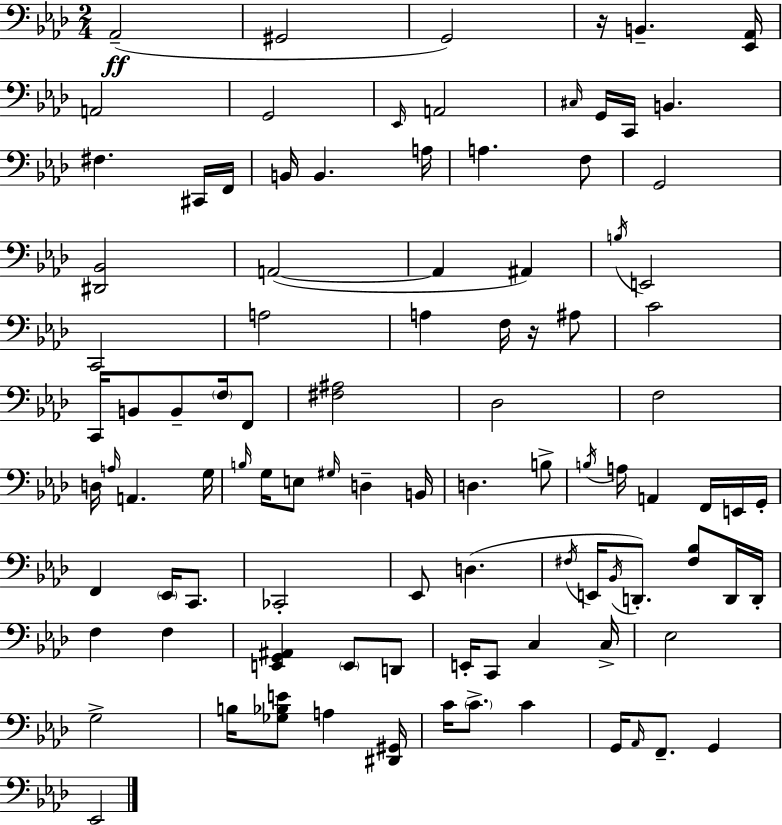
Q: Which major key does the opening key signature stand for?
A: Ab major